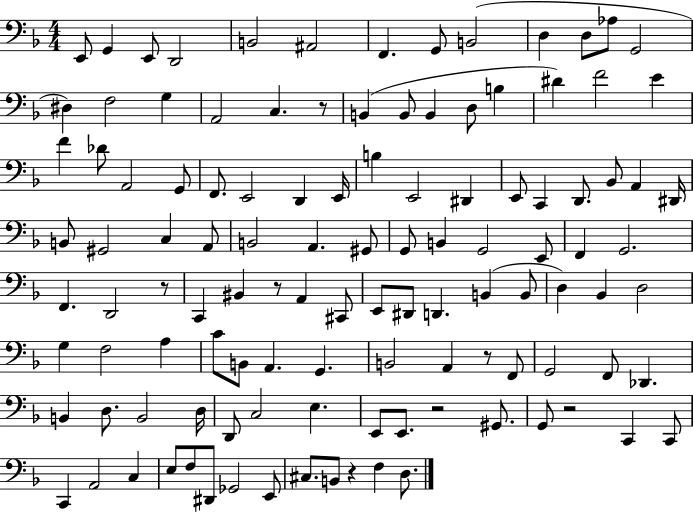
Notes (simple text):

E2/e G2/q E2/e D2/h B2/h A#2/h F2/q. G2/e B2/h D3/q D3/e Ab3/e G2/h D#3/q F3/h G3/q A2/h C3/q. R/e B2/q B2/e B2/q D3/e B3/q D#4/q F4/h E4/q F4/q Db4/e A2/h G2/e F2/e. E2/h D2/q E2/s B3/q E2/h D#2/q E2/e C2/q D2/e. Bb2/e A2/q D#2/s B2/e G#2/h C3/q A2/e B2/h A2/q. G#2/e G2/e B2/q G2/h E2/e F2/q G2/h. F2/q. D2/h R/e C2/q B#2/q R/e A2/q C#2/e E2/e D#2/e D2/q. B2/q B2/e D3/q Bb2/q D3/h G3/q F3/h A3/q C4/e B2/e A2/q. G2/q. B2/h A2/q R/e F2/e G2/h F2/e Db2/q. B2/q D3/e. B2/h D3/s D2/e C3/h E3/q. E2/e E2/e. R/h G#2/e. G2/e R/h C2/q C2/e C2/q A2/h C3/q E3/e F3/e D#2/e Gb2/h E2/e C#3/e. B2/e R/q F3/q D3/e.